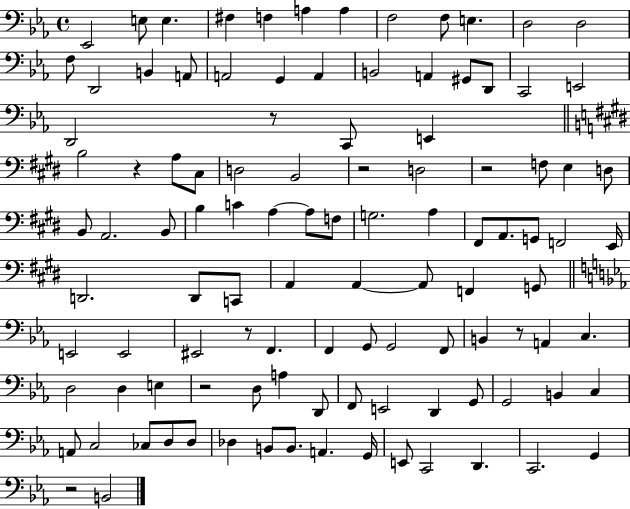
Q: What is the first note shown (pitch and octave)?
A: Eb2